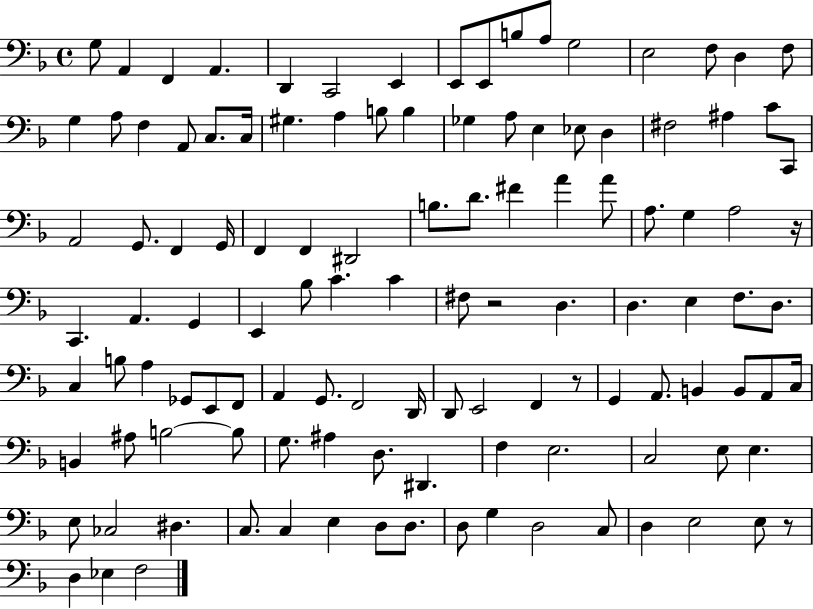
G3/e A2/q F2/q A2/q. D2/q C2/h E2/q E2/e E2/e B3/e A3/e G3/h E3/h F3/e D3/q F3/e G3/q A3/e F3/q A2/e C3/e. C3/s G#3/q. A3/q B3/e B3/q Gb3/q A3/e E3/q Eb3/e D3/q F#3/h A#3/q C4/e C2/e A2/h G2/e. F2/q G2/s F2/q F2/q D#2/h B3/e. D4/e. F#4/q A4/q A4/e A3/e. G3/q A3/h R/s C2/q. A2/q. G2/q E2/q Bb3/e C4/q. C4/q F#3/e R/h D3/q. D3/q. E3/q F3/e. D3/e. C3/q B3/e A3/q Gb2/e E2/e F2/e A2/q G2/e. F2/h D2/s D2/e E2/h F2/q R/e G2/q A2/e. B2/q B2/e A2/e C3/s B2/q A#3/e B3/h B3/e G3/e. A#3/q D3/e. D#2/q. F3/q E3/h. C3/h E3/e E3/q. E3/e Cb3/h D#3/q. C3/e. C3/q E3/q D3/e D3/e. D3/e G3/q D3/h C3/e D3/q E3/h E3/e R/e D3/q Eb3/q F3/h